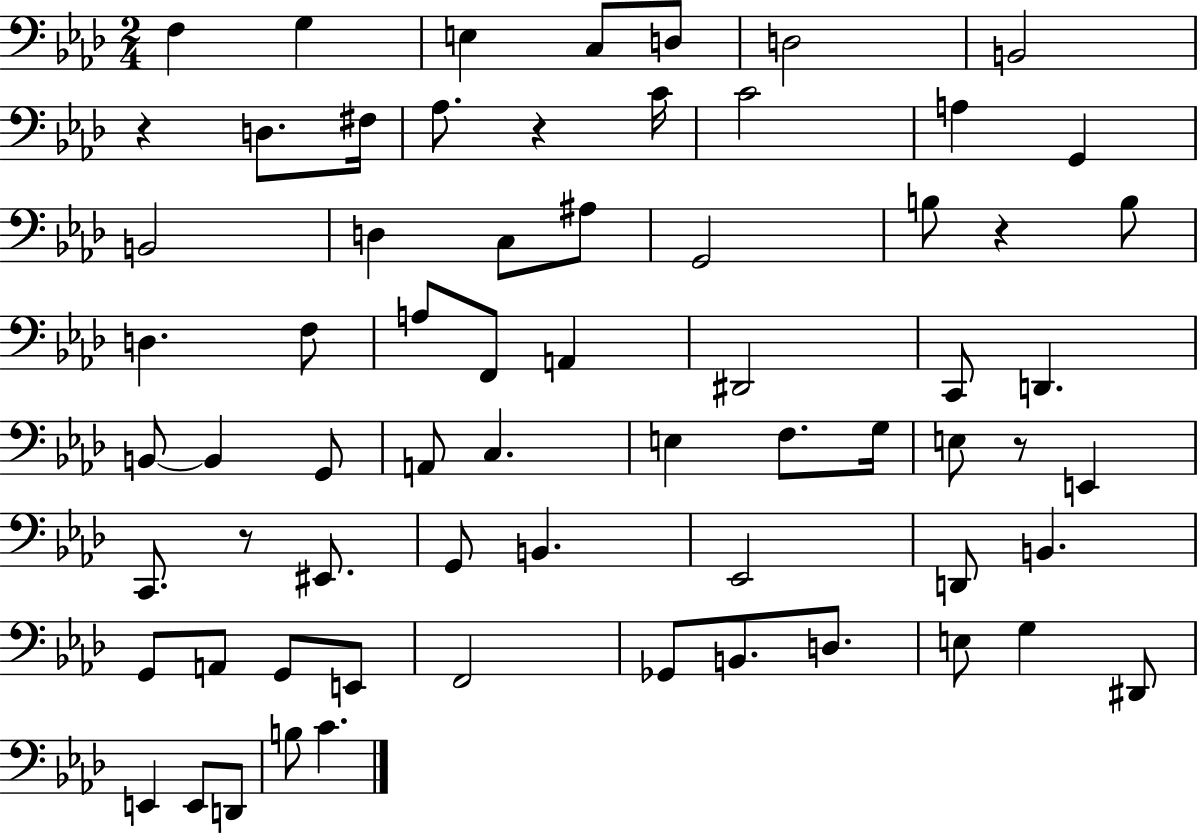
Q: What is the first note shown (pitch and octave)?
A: F3